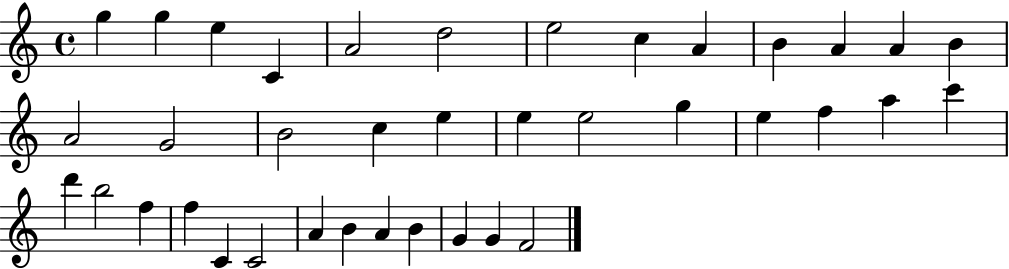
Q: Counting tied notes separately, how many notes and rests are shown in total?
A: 38